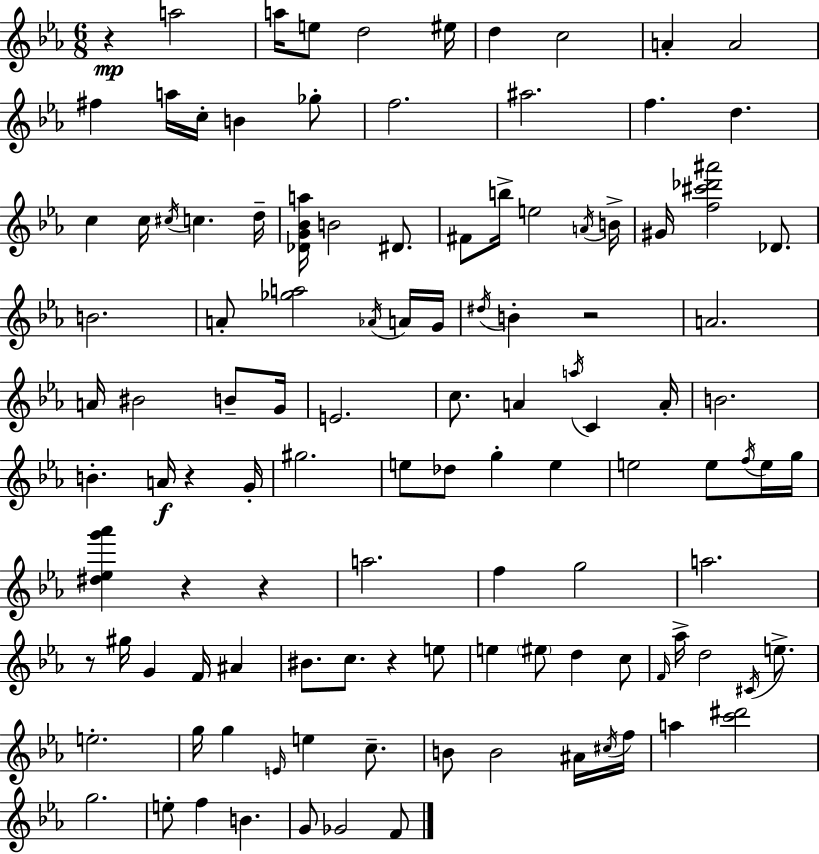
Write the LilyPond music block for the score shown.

{
  \clef treble
  \numericTimeSignature
  \time 6/8
  \key c \minor
  r4\mp a''2 | a''16 e''8 d''2 eis''16 | d''4 c''2 | a'4-. a'2 | \break fis''4 a''16 c''16-. b'4 ges''8-. | f''2. | ais''2. | f''4. d''4. | \break c''4 c''16 \acciaccatura { cis''16 } c''4. d''16-- | <des' g' bes' a''>16 b'2 dis'8. | fis'8 b''16-> e''2 \acciaccatura { a'16 } b'16-> | gis'16 <f'' cis''' des''' ais'''>2 des'8. | \break b'2. | a'8-. <ges'' a''>2 \acciaccatura { aes'16 } a'16 g'16 | \acciaccatura { dis''16 } b'4-. r2 | a'2. | \break a'16 bis'2 b'8-- g'16 | e'2. | c''8. a'4 \acciaccatura { a''16 } c'4 a'16-. | b'2. | \break b'4.-. a'16\f r4 g'16-. | gis''2. | e''8 des''8 g''4-. e''4 | e''2 e''8 \acciaccatura { f''16 } e''16 g''16 | \break <dis'' ees'' g''' aes'''>4 r4 r4 | a''2. | f''4 g''2 | a''2. | \break r8 gis''16 g'4 f'16 ais'4 | bis'8. c''8. r4 e''8 | e''4 \parenthesize eis''8 d''4 c''8 | \grace { f'16 } aes''16-> d''2 \acciaccatura { cis'16 } e''8.-> | \break e''2.-. | g''16 g''4 \grace { e'16 } e''4 c''8.-- | b'8 b'2 ais'16 \acciaccatura { cis''16 } f''16 | a''4 <c''' dis'''>2 | \break g''2. | e''8-. f''4 b'4. | g'8 ges'2 f'8 | \bar "|."
}